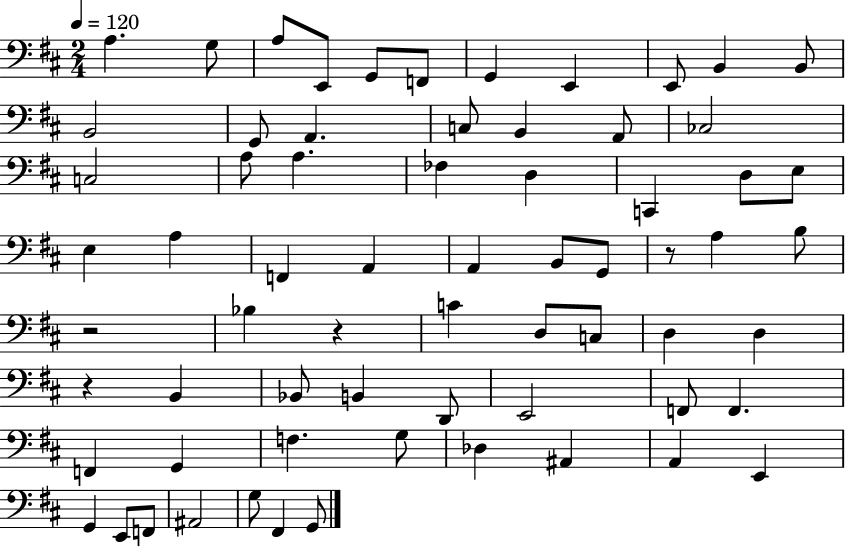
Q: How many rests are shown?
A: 4